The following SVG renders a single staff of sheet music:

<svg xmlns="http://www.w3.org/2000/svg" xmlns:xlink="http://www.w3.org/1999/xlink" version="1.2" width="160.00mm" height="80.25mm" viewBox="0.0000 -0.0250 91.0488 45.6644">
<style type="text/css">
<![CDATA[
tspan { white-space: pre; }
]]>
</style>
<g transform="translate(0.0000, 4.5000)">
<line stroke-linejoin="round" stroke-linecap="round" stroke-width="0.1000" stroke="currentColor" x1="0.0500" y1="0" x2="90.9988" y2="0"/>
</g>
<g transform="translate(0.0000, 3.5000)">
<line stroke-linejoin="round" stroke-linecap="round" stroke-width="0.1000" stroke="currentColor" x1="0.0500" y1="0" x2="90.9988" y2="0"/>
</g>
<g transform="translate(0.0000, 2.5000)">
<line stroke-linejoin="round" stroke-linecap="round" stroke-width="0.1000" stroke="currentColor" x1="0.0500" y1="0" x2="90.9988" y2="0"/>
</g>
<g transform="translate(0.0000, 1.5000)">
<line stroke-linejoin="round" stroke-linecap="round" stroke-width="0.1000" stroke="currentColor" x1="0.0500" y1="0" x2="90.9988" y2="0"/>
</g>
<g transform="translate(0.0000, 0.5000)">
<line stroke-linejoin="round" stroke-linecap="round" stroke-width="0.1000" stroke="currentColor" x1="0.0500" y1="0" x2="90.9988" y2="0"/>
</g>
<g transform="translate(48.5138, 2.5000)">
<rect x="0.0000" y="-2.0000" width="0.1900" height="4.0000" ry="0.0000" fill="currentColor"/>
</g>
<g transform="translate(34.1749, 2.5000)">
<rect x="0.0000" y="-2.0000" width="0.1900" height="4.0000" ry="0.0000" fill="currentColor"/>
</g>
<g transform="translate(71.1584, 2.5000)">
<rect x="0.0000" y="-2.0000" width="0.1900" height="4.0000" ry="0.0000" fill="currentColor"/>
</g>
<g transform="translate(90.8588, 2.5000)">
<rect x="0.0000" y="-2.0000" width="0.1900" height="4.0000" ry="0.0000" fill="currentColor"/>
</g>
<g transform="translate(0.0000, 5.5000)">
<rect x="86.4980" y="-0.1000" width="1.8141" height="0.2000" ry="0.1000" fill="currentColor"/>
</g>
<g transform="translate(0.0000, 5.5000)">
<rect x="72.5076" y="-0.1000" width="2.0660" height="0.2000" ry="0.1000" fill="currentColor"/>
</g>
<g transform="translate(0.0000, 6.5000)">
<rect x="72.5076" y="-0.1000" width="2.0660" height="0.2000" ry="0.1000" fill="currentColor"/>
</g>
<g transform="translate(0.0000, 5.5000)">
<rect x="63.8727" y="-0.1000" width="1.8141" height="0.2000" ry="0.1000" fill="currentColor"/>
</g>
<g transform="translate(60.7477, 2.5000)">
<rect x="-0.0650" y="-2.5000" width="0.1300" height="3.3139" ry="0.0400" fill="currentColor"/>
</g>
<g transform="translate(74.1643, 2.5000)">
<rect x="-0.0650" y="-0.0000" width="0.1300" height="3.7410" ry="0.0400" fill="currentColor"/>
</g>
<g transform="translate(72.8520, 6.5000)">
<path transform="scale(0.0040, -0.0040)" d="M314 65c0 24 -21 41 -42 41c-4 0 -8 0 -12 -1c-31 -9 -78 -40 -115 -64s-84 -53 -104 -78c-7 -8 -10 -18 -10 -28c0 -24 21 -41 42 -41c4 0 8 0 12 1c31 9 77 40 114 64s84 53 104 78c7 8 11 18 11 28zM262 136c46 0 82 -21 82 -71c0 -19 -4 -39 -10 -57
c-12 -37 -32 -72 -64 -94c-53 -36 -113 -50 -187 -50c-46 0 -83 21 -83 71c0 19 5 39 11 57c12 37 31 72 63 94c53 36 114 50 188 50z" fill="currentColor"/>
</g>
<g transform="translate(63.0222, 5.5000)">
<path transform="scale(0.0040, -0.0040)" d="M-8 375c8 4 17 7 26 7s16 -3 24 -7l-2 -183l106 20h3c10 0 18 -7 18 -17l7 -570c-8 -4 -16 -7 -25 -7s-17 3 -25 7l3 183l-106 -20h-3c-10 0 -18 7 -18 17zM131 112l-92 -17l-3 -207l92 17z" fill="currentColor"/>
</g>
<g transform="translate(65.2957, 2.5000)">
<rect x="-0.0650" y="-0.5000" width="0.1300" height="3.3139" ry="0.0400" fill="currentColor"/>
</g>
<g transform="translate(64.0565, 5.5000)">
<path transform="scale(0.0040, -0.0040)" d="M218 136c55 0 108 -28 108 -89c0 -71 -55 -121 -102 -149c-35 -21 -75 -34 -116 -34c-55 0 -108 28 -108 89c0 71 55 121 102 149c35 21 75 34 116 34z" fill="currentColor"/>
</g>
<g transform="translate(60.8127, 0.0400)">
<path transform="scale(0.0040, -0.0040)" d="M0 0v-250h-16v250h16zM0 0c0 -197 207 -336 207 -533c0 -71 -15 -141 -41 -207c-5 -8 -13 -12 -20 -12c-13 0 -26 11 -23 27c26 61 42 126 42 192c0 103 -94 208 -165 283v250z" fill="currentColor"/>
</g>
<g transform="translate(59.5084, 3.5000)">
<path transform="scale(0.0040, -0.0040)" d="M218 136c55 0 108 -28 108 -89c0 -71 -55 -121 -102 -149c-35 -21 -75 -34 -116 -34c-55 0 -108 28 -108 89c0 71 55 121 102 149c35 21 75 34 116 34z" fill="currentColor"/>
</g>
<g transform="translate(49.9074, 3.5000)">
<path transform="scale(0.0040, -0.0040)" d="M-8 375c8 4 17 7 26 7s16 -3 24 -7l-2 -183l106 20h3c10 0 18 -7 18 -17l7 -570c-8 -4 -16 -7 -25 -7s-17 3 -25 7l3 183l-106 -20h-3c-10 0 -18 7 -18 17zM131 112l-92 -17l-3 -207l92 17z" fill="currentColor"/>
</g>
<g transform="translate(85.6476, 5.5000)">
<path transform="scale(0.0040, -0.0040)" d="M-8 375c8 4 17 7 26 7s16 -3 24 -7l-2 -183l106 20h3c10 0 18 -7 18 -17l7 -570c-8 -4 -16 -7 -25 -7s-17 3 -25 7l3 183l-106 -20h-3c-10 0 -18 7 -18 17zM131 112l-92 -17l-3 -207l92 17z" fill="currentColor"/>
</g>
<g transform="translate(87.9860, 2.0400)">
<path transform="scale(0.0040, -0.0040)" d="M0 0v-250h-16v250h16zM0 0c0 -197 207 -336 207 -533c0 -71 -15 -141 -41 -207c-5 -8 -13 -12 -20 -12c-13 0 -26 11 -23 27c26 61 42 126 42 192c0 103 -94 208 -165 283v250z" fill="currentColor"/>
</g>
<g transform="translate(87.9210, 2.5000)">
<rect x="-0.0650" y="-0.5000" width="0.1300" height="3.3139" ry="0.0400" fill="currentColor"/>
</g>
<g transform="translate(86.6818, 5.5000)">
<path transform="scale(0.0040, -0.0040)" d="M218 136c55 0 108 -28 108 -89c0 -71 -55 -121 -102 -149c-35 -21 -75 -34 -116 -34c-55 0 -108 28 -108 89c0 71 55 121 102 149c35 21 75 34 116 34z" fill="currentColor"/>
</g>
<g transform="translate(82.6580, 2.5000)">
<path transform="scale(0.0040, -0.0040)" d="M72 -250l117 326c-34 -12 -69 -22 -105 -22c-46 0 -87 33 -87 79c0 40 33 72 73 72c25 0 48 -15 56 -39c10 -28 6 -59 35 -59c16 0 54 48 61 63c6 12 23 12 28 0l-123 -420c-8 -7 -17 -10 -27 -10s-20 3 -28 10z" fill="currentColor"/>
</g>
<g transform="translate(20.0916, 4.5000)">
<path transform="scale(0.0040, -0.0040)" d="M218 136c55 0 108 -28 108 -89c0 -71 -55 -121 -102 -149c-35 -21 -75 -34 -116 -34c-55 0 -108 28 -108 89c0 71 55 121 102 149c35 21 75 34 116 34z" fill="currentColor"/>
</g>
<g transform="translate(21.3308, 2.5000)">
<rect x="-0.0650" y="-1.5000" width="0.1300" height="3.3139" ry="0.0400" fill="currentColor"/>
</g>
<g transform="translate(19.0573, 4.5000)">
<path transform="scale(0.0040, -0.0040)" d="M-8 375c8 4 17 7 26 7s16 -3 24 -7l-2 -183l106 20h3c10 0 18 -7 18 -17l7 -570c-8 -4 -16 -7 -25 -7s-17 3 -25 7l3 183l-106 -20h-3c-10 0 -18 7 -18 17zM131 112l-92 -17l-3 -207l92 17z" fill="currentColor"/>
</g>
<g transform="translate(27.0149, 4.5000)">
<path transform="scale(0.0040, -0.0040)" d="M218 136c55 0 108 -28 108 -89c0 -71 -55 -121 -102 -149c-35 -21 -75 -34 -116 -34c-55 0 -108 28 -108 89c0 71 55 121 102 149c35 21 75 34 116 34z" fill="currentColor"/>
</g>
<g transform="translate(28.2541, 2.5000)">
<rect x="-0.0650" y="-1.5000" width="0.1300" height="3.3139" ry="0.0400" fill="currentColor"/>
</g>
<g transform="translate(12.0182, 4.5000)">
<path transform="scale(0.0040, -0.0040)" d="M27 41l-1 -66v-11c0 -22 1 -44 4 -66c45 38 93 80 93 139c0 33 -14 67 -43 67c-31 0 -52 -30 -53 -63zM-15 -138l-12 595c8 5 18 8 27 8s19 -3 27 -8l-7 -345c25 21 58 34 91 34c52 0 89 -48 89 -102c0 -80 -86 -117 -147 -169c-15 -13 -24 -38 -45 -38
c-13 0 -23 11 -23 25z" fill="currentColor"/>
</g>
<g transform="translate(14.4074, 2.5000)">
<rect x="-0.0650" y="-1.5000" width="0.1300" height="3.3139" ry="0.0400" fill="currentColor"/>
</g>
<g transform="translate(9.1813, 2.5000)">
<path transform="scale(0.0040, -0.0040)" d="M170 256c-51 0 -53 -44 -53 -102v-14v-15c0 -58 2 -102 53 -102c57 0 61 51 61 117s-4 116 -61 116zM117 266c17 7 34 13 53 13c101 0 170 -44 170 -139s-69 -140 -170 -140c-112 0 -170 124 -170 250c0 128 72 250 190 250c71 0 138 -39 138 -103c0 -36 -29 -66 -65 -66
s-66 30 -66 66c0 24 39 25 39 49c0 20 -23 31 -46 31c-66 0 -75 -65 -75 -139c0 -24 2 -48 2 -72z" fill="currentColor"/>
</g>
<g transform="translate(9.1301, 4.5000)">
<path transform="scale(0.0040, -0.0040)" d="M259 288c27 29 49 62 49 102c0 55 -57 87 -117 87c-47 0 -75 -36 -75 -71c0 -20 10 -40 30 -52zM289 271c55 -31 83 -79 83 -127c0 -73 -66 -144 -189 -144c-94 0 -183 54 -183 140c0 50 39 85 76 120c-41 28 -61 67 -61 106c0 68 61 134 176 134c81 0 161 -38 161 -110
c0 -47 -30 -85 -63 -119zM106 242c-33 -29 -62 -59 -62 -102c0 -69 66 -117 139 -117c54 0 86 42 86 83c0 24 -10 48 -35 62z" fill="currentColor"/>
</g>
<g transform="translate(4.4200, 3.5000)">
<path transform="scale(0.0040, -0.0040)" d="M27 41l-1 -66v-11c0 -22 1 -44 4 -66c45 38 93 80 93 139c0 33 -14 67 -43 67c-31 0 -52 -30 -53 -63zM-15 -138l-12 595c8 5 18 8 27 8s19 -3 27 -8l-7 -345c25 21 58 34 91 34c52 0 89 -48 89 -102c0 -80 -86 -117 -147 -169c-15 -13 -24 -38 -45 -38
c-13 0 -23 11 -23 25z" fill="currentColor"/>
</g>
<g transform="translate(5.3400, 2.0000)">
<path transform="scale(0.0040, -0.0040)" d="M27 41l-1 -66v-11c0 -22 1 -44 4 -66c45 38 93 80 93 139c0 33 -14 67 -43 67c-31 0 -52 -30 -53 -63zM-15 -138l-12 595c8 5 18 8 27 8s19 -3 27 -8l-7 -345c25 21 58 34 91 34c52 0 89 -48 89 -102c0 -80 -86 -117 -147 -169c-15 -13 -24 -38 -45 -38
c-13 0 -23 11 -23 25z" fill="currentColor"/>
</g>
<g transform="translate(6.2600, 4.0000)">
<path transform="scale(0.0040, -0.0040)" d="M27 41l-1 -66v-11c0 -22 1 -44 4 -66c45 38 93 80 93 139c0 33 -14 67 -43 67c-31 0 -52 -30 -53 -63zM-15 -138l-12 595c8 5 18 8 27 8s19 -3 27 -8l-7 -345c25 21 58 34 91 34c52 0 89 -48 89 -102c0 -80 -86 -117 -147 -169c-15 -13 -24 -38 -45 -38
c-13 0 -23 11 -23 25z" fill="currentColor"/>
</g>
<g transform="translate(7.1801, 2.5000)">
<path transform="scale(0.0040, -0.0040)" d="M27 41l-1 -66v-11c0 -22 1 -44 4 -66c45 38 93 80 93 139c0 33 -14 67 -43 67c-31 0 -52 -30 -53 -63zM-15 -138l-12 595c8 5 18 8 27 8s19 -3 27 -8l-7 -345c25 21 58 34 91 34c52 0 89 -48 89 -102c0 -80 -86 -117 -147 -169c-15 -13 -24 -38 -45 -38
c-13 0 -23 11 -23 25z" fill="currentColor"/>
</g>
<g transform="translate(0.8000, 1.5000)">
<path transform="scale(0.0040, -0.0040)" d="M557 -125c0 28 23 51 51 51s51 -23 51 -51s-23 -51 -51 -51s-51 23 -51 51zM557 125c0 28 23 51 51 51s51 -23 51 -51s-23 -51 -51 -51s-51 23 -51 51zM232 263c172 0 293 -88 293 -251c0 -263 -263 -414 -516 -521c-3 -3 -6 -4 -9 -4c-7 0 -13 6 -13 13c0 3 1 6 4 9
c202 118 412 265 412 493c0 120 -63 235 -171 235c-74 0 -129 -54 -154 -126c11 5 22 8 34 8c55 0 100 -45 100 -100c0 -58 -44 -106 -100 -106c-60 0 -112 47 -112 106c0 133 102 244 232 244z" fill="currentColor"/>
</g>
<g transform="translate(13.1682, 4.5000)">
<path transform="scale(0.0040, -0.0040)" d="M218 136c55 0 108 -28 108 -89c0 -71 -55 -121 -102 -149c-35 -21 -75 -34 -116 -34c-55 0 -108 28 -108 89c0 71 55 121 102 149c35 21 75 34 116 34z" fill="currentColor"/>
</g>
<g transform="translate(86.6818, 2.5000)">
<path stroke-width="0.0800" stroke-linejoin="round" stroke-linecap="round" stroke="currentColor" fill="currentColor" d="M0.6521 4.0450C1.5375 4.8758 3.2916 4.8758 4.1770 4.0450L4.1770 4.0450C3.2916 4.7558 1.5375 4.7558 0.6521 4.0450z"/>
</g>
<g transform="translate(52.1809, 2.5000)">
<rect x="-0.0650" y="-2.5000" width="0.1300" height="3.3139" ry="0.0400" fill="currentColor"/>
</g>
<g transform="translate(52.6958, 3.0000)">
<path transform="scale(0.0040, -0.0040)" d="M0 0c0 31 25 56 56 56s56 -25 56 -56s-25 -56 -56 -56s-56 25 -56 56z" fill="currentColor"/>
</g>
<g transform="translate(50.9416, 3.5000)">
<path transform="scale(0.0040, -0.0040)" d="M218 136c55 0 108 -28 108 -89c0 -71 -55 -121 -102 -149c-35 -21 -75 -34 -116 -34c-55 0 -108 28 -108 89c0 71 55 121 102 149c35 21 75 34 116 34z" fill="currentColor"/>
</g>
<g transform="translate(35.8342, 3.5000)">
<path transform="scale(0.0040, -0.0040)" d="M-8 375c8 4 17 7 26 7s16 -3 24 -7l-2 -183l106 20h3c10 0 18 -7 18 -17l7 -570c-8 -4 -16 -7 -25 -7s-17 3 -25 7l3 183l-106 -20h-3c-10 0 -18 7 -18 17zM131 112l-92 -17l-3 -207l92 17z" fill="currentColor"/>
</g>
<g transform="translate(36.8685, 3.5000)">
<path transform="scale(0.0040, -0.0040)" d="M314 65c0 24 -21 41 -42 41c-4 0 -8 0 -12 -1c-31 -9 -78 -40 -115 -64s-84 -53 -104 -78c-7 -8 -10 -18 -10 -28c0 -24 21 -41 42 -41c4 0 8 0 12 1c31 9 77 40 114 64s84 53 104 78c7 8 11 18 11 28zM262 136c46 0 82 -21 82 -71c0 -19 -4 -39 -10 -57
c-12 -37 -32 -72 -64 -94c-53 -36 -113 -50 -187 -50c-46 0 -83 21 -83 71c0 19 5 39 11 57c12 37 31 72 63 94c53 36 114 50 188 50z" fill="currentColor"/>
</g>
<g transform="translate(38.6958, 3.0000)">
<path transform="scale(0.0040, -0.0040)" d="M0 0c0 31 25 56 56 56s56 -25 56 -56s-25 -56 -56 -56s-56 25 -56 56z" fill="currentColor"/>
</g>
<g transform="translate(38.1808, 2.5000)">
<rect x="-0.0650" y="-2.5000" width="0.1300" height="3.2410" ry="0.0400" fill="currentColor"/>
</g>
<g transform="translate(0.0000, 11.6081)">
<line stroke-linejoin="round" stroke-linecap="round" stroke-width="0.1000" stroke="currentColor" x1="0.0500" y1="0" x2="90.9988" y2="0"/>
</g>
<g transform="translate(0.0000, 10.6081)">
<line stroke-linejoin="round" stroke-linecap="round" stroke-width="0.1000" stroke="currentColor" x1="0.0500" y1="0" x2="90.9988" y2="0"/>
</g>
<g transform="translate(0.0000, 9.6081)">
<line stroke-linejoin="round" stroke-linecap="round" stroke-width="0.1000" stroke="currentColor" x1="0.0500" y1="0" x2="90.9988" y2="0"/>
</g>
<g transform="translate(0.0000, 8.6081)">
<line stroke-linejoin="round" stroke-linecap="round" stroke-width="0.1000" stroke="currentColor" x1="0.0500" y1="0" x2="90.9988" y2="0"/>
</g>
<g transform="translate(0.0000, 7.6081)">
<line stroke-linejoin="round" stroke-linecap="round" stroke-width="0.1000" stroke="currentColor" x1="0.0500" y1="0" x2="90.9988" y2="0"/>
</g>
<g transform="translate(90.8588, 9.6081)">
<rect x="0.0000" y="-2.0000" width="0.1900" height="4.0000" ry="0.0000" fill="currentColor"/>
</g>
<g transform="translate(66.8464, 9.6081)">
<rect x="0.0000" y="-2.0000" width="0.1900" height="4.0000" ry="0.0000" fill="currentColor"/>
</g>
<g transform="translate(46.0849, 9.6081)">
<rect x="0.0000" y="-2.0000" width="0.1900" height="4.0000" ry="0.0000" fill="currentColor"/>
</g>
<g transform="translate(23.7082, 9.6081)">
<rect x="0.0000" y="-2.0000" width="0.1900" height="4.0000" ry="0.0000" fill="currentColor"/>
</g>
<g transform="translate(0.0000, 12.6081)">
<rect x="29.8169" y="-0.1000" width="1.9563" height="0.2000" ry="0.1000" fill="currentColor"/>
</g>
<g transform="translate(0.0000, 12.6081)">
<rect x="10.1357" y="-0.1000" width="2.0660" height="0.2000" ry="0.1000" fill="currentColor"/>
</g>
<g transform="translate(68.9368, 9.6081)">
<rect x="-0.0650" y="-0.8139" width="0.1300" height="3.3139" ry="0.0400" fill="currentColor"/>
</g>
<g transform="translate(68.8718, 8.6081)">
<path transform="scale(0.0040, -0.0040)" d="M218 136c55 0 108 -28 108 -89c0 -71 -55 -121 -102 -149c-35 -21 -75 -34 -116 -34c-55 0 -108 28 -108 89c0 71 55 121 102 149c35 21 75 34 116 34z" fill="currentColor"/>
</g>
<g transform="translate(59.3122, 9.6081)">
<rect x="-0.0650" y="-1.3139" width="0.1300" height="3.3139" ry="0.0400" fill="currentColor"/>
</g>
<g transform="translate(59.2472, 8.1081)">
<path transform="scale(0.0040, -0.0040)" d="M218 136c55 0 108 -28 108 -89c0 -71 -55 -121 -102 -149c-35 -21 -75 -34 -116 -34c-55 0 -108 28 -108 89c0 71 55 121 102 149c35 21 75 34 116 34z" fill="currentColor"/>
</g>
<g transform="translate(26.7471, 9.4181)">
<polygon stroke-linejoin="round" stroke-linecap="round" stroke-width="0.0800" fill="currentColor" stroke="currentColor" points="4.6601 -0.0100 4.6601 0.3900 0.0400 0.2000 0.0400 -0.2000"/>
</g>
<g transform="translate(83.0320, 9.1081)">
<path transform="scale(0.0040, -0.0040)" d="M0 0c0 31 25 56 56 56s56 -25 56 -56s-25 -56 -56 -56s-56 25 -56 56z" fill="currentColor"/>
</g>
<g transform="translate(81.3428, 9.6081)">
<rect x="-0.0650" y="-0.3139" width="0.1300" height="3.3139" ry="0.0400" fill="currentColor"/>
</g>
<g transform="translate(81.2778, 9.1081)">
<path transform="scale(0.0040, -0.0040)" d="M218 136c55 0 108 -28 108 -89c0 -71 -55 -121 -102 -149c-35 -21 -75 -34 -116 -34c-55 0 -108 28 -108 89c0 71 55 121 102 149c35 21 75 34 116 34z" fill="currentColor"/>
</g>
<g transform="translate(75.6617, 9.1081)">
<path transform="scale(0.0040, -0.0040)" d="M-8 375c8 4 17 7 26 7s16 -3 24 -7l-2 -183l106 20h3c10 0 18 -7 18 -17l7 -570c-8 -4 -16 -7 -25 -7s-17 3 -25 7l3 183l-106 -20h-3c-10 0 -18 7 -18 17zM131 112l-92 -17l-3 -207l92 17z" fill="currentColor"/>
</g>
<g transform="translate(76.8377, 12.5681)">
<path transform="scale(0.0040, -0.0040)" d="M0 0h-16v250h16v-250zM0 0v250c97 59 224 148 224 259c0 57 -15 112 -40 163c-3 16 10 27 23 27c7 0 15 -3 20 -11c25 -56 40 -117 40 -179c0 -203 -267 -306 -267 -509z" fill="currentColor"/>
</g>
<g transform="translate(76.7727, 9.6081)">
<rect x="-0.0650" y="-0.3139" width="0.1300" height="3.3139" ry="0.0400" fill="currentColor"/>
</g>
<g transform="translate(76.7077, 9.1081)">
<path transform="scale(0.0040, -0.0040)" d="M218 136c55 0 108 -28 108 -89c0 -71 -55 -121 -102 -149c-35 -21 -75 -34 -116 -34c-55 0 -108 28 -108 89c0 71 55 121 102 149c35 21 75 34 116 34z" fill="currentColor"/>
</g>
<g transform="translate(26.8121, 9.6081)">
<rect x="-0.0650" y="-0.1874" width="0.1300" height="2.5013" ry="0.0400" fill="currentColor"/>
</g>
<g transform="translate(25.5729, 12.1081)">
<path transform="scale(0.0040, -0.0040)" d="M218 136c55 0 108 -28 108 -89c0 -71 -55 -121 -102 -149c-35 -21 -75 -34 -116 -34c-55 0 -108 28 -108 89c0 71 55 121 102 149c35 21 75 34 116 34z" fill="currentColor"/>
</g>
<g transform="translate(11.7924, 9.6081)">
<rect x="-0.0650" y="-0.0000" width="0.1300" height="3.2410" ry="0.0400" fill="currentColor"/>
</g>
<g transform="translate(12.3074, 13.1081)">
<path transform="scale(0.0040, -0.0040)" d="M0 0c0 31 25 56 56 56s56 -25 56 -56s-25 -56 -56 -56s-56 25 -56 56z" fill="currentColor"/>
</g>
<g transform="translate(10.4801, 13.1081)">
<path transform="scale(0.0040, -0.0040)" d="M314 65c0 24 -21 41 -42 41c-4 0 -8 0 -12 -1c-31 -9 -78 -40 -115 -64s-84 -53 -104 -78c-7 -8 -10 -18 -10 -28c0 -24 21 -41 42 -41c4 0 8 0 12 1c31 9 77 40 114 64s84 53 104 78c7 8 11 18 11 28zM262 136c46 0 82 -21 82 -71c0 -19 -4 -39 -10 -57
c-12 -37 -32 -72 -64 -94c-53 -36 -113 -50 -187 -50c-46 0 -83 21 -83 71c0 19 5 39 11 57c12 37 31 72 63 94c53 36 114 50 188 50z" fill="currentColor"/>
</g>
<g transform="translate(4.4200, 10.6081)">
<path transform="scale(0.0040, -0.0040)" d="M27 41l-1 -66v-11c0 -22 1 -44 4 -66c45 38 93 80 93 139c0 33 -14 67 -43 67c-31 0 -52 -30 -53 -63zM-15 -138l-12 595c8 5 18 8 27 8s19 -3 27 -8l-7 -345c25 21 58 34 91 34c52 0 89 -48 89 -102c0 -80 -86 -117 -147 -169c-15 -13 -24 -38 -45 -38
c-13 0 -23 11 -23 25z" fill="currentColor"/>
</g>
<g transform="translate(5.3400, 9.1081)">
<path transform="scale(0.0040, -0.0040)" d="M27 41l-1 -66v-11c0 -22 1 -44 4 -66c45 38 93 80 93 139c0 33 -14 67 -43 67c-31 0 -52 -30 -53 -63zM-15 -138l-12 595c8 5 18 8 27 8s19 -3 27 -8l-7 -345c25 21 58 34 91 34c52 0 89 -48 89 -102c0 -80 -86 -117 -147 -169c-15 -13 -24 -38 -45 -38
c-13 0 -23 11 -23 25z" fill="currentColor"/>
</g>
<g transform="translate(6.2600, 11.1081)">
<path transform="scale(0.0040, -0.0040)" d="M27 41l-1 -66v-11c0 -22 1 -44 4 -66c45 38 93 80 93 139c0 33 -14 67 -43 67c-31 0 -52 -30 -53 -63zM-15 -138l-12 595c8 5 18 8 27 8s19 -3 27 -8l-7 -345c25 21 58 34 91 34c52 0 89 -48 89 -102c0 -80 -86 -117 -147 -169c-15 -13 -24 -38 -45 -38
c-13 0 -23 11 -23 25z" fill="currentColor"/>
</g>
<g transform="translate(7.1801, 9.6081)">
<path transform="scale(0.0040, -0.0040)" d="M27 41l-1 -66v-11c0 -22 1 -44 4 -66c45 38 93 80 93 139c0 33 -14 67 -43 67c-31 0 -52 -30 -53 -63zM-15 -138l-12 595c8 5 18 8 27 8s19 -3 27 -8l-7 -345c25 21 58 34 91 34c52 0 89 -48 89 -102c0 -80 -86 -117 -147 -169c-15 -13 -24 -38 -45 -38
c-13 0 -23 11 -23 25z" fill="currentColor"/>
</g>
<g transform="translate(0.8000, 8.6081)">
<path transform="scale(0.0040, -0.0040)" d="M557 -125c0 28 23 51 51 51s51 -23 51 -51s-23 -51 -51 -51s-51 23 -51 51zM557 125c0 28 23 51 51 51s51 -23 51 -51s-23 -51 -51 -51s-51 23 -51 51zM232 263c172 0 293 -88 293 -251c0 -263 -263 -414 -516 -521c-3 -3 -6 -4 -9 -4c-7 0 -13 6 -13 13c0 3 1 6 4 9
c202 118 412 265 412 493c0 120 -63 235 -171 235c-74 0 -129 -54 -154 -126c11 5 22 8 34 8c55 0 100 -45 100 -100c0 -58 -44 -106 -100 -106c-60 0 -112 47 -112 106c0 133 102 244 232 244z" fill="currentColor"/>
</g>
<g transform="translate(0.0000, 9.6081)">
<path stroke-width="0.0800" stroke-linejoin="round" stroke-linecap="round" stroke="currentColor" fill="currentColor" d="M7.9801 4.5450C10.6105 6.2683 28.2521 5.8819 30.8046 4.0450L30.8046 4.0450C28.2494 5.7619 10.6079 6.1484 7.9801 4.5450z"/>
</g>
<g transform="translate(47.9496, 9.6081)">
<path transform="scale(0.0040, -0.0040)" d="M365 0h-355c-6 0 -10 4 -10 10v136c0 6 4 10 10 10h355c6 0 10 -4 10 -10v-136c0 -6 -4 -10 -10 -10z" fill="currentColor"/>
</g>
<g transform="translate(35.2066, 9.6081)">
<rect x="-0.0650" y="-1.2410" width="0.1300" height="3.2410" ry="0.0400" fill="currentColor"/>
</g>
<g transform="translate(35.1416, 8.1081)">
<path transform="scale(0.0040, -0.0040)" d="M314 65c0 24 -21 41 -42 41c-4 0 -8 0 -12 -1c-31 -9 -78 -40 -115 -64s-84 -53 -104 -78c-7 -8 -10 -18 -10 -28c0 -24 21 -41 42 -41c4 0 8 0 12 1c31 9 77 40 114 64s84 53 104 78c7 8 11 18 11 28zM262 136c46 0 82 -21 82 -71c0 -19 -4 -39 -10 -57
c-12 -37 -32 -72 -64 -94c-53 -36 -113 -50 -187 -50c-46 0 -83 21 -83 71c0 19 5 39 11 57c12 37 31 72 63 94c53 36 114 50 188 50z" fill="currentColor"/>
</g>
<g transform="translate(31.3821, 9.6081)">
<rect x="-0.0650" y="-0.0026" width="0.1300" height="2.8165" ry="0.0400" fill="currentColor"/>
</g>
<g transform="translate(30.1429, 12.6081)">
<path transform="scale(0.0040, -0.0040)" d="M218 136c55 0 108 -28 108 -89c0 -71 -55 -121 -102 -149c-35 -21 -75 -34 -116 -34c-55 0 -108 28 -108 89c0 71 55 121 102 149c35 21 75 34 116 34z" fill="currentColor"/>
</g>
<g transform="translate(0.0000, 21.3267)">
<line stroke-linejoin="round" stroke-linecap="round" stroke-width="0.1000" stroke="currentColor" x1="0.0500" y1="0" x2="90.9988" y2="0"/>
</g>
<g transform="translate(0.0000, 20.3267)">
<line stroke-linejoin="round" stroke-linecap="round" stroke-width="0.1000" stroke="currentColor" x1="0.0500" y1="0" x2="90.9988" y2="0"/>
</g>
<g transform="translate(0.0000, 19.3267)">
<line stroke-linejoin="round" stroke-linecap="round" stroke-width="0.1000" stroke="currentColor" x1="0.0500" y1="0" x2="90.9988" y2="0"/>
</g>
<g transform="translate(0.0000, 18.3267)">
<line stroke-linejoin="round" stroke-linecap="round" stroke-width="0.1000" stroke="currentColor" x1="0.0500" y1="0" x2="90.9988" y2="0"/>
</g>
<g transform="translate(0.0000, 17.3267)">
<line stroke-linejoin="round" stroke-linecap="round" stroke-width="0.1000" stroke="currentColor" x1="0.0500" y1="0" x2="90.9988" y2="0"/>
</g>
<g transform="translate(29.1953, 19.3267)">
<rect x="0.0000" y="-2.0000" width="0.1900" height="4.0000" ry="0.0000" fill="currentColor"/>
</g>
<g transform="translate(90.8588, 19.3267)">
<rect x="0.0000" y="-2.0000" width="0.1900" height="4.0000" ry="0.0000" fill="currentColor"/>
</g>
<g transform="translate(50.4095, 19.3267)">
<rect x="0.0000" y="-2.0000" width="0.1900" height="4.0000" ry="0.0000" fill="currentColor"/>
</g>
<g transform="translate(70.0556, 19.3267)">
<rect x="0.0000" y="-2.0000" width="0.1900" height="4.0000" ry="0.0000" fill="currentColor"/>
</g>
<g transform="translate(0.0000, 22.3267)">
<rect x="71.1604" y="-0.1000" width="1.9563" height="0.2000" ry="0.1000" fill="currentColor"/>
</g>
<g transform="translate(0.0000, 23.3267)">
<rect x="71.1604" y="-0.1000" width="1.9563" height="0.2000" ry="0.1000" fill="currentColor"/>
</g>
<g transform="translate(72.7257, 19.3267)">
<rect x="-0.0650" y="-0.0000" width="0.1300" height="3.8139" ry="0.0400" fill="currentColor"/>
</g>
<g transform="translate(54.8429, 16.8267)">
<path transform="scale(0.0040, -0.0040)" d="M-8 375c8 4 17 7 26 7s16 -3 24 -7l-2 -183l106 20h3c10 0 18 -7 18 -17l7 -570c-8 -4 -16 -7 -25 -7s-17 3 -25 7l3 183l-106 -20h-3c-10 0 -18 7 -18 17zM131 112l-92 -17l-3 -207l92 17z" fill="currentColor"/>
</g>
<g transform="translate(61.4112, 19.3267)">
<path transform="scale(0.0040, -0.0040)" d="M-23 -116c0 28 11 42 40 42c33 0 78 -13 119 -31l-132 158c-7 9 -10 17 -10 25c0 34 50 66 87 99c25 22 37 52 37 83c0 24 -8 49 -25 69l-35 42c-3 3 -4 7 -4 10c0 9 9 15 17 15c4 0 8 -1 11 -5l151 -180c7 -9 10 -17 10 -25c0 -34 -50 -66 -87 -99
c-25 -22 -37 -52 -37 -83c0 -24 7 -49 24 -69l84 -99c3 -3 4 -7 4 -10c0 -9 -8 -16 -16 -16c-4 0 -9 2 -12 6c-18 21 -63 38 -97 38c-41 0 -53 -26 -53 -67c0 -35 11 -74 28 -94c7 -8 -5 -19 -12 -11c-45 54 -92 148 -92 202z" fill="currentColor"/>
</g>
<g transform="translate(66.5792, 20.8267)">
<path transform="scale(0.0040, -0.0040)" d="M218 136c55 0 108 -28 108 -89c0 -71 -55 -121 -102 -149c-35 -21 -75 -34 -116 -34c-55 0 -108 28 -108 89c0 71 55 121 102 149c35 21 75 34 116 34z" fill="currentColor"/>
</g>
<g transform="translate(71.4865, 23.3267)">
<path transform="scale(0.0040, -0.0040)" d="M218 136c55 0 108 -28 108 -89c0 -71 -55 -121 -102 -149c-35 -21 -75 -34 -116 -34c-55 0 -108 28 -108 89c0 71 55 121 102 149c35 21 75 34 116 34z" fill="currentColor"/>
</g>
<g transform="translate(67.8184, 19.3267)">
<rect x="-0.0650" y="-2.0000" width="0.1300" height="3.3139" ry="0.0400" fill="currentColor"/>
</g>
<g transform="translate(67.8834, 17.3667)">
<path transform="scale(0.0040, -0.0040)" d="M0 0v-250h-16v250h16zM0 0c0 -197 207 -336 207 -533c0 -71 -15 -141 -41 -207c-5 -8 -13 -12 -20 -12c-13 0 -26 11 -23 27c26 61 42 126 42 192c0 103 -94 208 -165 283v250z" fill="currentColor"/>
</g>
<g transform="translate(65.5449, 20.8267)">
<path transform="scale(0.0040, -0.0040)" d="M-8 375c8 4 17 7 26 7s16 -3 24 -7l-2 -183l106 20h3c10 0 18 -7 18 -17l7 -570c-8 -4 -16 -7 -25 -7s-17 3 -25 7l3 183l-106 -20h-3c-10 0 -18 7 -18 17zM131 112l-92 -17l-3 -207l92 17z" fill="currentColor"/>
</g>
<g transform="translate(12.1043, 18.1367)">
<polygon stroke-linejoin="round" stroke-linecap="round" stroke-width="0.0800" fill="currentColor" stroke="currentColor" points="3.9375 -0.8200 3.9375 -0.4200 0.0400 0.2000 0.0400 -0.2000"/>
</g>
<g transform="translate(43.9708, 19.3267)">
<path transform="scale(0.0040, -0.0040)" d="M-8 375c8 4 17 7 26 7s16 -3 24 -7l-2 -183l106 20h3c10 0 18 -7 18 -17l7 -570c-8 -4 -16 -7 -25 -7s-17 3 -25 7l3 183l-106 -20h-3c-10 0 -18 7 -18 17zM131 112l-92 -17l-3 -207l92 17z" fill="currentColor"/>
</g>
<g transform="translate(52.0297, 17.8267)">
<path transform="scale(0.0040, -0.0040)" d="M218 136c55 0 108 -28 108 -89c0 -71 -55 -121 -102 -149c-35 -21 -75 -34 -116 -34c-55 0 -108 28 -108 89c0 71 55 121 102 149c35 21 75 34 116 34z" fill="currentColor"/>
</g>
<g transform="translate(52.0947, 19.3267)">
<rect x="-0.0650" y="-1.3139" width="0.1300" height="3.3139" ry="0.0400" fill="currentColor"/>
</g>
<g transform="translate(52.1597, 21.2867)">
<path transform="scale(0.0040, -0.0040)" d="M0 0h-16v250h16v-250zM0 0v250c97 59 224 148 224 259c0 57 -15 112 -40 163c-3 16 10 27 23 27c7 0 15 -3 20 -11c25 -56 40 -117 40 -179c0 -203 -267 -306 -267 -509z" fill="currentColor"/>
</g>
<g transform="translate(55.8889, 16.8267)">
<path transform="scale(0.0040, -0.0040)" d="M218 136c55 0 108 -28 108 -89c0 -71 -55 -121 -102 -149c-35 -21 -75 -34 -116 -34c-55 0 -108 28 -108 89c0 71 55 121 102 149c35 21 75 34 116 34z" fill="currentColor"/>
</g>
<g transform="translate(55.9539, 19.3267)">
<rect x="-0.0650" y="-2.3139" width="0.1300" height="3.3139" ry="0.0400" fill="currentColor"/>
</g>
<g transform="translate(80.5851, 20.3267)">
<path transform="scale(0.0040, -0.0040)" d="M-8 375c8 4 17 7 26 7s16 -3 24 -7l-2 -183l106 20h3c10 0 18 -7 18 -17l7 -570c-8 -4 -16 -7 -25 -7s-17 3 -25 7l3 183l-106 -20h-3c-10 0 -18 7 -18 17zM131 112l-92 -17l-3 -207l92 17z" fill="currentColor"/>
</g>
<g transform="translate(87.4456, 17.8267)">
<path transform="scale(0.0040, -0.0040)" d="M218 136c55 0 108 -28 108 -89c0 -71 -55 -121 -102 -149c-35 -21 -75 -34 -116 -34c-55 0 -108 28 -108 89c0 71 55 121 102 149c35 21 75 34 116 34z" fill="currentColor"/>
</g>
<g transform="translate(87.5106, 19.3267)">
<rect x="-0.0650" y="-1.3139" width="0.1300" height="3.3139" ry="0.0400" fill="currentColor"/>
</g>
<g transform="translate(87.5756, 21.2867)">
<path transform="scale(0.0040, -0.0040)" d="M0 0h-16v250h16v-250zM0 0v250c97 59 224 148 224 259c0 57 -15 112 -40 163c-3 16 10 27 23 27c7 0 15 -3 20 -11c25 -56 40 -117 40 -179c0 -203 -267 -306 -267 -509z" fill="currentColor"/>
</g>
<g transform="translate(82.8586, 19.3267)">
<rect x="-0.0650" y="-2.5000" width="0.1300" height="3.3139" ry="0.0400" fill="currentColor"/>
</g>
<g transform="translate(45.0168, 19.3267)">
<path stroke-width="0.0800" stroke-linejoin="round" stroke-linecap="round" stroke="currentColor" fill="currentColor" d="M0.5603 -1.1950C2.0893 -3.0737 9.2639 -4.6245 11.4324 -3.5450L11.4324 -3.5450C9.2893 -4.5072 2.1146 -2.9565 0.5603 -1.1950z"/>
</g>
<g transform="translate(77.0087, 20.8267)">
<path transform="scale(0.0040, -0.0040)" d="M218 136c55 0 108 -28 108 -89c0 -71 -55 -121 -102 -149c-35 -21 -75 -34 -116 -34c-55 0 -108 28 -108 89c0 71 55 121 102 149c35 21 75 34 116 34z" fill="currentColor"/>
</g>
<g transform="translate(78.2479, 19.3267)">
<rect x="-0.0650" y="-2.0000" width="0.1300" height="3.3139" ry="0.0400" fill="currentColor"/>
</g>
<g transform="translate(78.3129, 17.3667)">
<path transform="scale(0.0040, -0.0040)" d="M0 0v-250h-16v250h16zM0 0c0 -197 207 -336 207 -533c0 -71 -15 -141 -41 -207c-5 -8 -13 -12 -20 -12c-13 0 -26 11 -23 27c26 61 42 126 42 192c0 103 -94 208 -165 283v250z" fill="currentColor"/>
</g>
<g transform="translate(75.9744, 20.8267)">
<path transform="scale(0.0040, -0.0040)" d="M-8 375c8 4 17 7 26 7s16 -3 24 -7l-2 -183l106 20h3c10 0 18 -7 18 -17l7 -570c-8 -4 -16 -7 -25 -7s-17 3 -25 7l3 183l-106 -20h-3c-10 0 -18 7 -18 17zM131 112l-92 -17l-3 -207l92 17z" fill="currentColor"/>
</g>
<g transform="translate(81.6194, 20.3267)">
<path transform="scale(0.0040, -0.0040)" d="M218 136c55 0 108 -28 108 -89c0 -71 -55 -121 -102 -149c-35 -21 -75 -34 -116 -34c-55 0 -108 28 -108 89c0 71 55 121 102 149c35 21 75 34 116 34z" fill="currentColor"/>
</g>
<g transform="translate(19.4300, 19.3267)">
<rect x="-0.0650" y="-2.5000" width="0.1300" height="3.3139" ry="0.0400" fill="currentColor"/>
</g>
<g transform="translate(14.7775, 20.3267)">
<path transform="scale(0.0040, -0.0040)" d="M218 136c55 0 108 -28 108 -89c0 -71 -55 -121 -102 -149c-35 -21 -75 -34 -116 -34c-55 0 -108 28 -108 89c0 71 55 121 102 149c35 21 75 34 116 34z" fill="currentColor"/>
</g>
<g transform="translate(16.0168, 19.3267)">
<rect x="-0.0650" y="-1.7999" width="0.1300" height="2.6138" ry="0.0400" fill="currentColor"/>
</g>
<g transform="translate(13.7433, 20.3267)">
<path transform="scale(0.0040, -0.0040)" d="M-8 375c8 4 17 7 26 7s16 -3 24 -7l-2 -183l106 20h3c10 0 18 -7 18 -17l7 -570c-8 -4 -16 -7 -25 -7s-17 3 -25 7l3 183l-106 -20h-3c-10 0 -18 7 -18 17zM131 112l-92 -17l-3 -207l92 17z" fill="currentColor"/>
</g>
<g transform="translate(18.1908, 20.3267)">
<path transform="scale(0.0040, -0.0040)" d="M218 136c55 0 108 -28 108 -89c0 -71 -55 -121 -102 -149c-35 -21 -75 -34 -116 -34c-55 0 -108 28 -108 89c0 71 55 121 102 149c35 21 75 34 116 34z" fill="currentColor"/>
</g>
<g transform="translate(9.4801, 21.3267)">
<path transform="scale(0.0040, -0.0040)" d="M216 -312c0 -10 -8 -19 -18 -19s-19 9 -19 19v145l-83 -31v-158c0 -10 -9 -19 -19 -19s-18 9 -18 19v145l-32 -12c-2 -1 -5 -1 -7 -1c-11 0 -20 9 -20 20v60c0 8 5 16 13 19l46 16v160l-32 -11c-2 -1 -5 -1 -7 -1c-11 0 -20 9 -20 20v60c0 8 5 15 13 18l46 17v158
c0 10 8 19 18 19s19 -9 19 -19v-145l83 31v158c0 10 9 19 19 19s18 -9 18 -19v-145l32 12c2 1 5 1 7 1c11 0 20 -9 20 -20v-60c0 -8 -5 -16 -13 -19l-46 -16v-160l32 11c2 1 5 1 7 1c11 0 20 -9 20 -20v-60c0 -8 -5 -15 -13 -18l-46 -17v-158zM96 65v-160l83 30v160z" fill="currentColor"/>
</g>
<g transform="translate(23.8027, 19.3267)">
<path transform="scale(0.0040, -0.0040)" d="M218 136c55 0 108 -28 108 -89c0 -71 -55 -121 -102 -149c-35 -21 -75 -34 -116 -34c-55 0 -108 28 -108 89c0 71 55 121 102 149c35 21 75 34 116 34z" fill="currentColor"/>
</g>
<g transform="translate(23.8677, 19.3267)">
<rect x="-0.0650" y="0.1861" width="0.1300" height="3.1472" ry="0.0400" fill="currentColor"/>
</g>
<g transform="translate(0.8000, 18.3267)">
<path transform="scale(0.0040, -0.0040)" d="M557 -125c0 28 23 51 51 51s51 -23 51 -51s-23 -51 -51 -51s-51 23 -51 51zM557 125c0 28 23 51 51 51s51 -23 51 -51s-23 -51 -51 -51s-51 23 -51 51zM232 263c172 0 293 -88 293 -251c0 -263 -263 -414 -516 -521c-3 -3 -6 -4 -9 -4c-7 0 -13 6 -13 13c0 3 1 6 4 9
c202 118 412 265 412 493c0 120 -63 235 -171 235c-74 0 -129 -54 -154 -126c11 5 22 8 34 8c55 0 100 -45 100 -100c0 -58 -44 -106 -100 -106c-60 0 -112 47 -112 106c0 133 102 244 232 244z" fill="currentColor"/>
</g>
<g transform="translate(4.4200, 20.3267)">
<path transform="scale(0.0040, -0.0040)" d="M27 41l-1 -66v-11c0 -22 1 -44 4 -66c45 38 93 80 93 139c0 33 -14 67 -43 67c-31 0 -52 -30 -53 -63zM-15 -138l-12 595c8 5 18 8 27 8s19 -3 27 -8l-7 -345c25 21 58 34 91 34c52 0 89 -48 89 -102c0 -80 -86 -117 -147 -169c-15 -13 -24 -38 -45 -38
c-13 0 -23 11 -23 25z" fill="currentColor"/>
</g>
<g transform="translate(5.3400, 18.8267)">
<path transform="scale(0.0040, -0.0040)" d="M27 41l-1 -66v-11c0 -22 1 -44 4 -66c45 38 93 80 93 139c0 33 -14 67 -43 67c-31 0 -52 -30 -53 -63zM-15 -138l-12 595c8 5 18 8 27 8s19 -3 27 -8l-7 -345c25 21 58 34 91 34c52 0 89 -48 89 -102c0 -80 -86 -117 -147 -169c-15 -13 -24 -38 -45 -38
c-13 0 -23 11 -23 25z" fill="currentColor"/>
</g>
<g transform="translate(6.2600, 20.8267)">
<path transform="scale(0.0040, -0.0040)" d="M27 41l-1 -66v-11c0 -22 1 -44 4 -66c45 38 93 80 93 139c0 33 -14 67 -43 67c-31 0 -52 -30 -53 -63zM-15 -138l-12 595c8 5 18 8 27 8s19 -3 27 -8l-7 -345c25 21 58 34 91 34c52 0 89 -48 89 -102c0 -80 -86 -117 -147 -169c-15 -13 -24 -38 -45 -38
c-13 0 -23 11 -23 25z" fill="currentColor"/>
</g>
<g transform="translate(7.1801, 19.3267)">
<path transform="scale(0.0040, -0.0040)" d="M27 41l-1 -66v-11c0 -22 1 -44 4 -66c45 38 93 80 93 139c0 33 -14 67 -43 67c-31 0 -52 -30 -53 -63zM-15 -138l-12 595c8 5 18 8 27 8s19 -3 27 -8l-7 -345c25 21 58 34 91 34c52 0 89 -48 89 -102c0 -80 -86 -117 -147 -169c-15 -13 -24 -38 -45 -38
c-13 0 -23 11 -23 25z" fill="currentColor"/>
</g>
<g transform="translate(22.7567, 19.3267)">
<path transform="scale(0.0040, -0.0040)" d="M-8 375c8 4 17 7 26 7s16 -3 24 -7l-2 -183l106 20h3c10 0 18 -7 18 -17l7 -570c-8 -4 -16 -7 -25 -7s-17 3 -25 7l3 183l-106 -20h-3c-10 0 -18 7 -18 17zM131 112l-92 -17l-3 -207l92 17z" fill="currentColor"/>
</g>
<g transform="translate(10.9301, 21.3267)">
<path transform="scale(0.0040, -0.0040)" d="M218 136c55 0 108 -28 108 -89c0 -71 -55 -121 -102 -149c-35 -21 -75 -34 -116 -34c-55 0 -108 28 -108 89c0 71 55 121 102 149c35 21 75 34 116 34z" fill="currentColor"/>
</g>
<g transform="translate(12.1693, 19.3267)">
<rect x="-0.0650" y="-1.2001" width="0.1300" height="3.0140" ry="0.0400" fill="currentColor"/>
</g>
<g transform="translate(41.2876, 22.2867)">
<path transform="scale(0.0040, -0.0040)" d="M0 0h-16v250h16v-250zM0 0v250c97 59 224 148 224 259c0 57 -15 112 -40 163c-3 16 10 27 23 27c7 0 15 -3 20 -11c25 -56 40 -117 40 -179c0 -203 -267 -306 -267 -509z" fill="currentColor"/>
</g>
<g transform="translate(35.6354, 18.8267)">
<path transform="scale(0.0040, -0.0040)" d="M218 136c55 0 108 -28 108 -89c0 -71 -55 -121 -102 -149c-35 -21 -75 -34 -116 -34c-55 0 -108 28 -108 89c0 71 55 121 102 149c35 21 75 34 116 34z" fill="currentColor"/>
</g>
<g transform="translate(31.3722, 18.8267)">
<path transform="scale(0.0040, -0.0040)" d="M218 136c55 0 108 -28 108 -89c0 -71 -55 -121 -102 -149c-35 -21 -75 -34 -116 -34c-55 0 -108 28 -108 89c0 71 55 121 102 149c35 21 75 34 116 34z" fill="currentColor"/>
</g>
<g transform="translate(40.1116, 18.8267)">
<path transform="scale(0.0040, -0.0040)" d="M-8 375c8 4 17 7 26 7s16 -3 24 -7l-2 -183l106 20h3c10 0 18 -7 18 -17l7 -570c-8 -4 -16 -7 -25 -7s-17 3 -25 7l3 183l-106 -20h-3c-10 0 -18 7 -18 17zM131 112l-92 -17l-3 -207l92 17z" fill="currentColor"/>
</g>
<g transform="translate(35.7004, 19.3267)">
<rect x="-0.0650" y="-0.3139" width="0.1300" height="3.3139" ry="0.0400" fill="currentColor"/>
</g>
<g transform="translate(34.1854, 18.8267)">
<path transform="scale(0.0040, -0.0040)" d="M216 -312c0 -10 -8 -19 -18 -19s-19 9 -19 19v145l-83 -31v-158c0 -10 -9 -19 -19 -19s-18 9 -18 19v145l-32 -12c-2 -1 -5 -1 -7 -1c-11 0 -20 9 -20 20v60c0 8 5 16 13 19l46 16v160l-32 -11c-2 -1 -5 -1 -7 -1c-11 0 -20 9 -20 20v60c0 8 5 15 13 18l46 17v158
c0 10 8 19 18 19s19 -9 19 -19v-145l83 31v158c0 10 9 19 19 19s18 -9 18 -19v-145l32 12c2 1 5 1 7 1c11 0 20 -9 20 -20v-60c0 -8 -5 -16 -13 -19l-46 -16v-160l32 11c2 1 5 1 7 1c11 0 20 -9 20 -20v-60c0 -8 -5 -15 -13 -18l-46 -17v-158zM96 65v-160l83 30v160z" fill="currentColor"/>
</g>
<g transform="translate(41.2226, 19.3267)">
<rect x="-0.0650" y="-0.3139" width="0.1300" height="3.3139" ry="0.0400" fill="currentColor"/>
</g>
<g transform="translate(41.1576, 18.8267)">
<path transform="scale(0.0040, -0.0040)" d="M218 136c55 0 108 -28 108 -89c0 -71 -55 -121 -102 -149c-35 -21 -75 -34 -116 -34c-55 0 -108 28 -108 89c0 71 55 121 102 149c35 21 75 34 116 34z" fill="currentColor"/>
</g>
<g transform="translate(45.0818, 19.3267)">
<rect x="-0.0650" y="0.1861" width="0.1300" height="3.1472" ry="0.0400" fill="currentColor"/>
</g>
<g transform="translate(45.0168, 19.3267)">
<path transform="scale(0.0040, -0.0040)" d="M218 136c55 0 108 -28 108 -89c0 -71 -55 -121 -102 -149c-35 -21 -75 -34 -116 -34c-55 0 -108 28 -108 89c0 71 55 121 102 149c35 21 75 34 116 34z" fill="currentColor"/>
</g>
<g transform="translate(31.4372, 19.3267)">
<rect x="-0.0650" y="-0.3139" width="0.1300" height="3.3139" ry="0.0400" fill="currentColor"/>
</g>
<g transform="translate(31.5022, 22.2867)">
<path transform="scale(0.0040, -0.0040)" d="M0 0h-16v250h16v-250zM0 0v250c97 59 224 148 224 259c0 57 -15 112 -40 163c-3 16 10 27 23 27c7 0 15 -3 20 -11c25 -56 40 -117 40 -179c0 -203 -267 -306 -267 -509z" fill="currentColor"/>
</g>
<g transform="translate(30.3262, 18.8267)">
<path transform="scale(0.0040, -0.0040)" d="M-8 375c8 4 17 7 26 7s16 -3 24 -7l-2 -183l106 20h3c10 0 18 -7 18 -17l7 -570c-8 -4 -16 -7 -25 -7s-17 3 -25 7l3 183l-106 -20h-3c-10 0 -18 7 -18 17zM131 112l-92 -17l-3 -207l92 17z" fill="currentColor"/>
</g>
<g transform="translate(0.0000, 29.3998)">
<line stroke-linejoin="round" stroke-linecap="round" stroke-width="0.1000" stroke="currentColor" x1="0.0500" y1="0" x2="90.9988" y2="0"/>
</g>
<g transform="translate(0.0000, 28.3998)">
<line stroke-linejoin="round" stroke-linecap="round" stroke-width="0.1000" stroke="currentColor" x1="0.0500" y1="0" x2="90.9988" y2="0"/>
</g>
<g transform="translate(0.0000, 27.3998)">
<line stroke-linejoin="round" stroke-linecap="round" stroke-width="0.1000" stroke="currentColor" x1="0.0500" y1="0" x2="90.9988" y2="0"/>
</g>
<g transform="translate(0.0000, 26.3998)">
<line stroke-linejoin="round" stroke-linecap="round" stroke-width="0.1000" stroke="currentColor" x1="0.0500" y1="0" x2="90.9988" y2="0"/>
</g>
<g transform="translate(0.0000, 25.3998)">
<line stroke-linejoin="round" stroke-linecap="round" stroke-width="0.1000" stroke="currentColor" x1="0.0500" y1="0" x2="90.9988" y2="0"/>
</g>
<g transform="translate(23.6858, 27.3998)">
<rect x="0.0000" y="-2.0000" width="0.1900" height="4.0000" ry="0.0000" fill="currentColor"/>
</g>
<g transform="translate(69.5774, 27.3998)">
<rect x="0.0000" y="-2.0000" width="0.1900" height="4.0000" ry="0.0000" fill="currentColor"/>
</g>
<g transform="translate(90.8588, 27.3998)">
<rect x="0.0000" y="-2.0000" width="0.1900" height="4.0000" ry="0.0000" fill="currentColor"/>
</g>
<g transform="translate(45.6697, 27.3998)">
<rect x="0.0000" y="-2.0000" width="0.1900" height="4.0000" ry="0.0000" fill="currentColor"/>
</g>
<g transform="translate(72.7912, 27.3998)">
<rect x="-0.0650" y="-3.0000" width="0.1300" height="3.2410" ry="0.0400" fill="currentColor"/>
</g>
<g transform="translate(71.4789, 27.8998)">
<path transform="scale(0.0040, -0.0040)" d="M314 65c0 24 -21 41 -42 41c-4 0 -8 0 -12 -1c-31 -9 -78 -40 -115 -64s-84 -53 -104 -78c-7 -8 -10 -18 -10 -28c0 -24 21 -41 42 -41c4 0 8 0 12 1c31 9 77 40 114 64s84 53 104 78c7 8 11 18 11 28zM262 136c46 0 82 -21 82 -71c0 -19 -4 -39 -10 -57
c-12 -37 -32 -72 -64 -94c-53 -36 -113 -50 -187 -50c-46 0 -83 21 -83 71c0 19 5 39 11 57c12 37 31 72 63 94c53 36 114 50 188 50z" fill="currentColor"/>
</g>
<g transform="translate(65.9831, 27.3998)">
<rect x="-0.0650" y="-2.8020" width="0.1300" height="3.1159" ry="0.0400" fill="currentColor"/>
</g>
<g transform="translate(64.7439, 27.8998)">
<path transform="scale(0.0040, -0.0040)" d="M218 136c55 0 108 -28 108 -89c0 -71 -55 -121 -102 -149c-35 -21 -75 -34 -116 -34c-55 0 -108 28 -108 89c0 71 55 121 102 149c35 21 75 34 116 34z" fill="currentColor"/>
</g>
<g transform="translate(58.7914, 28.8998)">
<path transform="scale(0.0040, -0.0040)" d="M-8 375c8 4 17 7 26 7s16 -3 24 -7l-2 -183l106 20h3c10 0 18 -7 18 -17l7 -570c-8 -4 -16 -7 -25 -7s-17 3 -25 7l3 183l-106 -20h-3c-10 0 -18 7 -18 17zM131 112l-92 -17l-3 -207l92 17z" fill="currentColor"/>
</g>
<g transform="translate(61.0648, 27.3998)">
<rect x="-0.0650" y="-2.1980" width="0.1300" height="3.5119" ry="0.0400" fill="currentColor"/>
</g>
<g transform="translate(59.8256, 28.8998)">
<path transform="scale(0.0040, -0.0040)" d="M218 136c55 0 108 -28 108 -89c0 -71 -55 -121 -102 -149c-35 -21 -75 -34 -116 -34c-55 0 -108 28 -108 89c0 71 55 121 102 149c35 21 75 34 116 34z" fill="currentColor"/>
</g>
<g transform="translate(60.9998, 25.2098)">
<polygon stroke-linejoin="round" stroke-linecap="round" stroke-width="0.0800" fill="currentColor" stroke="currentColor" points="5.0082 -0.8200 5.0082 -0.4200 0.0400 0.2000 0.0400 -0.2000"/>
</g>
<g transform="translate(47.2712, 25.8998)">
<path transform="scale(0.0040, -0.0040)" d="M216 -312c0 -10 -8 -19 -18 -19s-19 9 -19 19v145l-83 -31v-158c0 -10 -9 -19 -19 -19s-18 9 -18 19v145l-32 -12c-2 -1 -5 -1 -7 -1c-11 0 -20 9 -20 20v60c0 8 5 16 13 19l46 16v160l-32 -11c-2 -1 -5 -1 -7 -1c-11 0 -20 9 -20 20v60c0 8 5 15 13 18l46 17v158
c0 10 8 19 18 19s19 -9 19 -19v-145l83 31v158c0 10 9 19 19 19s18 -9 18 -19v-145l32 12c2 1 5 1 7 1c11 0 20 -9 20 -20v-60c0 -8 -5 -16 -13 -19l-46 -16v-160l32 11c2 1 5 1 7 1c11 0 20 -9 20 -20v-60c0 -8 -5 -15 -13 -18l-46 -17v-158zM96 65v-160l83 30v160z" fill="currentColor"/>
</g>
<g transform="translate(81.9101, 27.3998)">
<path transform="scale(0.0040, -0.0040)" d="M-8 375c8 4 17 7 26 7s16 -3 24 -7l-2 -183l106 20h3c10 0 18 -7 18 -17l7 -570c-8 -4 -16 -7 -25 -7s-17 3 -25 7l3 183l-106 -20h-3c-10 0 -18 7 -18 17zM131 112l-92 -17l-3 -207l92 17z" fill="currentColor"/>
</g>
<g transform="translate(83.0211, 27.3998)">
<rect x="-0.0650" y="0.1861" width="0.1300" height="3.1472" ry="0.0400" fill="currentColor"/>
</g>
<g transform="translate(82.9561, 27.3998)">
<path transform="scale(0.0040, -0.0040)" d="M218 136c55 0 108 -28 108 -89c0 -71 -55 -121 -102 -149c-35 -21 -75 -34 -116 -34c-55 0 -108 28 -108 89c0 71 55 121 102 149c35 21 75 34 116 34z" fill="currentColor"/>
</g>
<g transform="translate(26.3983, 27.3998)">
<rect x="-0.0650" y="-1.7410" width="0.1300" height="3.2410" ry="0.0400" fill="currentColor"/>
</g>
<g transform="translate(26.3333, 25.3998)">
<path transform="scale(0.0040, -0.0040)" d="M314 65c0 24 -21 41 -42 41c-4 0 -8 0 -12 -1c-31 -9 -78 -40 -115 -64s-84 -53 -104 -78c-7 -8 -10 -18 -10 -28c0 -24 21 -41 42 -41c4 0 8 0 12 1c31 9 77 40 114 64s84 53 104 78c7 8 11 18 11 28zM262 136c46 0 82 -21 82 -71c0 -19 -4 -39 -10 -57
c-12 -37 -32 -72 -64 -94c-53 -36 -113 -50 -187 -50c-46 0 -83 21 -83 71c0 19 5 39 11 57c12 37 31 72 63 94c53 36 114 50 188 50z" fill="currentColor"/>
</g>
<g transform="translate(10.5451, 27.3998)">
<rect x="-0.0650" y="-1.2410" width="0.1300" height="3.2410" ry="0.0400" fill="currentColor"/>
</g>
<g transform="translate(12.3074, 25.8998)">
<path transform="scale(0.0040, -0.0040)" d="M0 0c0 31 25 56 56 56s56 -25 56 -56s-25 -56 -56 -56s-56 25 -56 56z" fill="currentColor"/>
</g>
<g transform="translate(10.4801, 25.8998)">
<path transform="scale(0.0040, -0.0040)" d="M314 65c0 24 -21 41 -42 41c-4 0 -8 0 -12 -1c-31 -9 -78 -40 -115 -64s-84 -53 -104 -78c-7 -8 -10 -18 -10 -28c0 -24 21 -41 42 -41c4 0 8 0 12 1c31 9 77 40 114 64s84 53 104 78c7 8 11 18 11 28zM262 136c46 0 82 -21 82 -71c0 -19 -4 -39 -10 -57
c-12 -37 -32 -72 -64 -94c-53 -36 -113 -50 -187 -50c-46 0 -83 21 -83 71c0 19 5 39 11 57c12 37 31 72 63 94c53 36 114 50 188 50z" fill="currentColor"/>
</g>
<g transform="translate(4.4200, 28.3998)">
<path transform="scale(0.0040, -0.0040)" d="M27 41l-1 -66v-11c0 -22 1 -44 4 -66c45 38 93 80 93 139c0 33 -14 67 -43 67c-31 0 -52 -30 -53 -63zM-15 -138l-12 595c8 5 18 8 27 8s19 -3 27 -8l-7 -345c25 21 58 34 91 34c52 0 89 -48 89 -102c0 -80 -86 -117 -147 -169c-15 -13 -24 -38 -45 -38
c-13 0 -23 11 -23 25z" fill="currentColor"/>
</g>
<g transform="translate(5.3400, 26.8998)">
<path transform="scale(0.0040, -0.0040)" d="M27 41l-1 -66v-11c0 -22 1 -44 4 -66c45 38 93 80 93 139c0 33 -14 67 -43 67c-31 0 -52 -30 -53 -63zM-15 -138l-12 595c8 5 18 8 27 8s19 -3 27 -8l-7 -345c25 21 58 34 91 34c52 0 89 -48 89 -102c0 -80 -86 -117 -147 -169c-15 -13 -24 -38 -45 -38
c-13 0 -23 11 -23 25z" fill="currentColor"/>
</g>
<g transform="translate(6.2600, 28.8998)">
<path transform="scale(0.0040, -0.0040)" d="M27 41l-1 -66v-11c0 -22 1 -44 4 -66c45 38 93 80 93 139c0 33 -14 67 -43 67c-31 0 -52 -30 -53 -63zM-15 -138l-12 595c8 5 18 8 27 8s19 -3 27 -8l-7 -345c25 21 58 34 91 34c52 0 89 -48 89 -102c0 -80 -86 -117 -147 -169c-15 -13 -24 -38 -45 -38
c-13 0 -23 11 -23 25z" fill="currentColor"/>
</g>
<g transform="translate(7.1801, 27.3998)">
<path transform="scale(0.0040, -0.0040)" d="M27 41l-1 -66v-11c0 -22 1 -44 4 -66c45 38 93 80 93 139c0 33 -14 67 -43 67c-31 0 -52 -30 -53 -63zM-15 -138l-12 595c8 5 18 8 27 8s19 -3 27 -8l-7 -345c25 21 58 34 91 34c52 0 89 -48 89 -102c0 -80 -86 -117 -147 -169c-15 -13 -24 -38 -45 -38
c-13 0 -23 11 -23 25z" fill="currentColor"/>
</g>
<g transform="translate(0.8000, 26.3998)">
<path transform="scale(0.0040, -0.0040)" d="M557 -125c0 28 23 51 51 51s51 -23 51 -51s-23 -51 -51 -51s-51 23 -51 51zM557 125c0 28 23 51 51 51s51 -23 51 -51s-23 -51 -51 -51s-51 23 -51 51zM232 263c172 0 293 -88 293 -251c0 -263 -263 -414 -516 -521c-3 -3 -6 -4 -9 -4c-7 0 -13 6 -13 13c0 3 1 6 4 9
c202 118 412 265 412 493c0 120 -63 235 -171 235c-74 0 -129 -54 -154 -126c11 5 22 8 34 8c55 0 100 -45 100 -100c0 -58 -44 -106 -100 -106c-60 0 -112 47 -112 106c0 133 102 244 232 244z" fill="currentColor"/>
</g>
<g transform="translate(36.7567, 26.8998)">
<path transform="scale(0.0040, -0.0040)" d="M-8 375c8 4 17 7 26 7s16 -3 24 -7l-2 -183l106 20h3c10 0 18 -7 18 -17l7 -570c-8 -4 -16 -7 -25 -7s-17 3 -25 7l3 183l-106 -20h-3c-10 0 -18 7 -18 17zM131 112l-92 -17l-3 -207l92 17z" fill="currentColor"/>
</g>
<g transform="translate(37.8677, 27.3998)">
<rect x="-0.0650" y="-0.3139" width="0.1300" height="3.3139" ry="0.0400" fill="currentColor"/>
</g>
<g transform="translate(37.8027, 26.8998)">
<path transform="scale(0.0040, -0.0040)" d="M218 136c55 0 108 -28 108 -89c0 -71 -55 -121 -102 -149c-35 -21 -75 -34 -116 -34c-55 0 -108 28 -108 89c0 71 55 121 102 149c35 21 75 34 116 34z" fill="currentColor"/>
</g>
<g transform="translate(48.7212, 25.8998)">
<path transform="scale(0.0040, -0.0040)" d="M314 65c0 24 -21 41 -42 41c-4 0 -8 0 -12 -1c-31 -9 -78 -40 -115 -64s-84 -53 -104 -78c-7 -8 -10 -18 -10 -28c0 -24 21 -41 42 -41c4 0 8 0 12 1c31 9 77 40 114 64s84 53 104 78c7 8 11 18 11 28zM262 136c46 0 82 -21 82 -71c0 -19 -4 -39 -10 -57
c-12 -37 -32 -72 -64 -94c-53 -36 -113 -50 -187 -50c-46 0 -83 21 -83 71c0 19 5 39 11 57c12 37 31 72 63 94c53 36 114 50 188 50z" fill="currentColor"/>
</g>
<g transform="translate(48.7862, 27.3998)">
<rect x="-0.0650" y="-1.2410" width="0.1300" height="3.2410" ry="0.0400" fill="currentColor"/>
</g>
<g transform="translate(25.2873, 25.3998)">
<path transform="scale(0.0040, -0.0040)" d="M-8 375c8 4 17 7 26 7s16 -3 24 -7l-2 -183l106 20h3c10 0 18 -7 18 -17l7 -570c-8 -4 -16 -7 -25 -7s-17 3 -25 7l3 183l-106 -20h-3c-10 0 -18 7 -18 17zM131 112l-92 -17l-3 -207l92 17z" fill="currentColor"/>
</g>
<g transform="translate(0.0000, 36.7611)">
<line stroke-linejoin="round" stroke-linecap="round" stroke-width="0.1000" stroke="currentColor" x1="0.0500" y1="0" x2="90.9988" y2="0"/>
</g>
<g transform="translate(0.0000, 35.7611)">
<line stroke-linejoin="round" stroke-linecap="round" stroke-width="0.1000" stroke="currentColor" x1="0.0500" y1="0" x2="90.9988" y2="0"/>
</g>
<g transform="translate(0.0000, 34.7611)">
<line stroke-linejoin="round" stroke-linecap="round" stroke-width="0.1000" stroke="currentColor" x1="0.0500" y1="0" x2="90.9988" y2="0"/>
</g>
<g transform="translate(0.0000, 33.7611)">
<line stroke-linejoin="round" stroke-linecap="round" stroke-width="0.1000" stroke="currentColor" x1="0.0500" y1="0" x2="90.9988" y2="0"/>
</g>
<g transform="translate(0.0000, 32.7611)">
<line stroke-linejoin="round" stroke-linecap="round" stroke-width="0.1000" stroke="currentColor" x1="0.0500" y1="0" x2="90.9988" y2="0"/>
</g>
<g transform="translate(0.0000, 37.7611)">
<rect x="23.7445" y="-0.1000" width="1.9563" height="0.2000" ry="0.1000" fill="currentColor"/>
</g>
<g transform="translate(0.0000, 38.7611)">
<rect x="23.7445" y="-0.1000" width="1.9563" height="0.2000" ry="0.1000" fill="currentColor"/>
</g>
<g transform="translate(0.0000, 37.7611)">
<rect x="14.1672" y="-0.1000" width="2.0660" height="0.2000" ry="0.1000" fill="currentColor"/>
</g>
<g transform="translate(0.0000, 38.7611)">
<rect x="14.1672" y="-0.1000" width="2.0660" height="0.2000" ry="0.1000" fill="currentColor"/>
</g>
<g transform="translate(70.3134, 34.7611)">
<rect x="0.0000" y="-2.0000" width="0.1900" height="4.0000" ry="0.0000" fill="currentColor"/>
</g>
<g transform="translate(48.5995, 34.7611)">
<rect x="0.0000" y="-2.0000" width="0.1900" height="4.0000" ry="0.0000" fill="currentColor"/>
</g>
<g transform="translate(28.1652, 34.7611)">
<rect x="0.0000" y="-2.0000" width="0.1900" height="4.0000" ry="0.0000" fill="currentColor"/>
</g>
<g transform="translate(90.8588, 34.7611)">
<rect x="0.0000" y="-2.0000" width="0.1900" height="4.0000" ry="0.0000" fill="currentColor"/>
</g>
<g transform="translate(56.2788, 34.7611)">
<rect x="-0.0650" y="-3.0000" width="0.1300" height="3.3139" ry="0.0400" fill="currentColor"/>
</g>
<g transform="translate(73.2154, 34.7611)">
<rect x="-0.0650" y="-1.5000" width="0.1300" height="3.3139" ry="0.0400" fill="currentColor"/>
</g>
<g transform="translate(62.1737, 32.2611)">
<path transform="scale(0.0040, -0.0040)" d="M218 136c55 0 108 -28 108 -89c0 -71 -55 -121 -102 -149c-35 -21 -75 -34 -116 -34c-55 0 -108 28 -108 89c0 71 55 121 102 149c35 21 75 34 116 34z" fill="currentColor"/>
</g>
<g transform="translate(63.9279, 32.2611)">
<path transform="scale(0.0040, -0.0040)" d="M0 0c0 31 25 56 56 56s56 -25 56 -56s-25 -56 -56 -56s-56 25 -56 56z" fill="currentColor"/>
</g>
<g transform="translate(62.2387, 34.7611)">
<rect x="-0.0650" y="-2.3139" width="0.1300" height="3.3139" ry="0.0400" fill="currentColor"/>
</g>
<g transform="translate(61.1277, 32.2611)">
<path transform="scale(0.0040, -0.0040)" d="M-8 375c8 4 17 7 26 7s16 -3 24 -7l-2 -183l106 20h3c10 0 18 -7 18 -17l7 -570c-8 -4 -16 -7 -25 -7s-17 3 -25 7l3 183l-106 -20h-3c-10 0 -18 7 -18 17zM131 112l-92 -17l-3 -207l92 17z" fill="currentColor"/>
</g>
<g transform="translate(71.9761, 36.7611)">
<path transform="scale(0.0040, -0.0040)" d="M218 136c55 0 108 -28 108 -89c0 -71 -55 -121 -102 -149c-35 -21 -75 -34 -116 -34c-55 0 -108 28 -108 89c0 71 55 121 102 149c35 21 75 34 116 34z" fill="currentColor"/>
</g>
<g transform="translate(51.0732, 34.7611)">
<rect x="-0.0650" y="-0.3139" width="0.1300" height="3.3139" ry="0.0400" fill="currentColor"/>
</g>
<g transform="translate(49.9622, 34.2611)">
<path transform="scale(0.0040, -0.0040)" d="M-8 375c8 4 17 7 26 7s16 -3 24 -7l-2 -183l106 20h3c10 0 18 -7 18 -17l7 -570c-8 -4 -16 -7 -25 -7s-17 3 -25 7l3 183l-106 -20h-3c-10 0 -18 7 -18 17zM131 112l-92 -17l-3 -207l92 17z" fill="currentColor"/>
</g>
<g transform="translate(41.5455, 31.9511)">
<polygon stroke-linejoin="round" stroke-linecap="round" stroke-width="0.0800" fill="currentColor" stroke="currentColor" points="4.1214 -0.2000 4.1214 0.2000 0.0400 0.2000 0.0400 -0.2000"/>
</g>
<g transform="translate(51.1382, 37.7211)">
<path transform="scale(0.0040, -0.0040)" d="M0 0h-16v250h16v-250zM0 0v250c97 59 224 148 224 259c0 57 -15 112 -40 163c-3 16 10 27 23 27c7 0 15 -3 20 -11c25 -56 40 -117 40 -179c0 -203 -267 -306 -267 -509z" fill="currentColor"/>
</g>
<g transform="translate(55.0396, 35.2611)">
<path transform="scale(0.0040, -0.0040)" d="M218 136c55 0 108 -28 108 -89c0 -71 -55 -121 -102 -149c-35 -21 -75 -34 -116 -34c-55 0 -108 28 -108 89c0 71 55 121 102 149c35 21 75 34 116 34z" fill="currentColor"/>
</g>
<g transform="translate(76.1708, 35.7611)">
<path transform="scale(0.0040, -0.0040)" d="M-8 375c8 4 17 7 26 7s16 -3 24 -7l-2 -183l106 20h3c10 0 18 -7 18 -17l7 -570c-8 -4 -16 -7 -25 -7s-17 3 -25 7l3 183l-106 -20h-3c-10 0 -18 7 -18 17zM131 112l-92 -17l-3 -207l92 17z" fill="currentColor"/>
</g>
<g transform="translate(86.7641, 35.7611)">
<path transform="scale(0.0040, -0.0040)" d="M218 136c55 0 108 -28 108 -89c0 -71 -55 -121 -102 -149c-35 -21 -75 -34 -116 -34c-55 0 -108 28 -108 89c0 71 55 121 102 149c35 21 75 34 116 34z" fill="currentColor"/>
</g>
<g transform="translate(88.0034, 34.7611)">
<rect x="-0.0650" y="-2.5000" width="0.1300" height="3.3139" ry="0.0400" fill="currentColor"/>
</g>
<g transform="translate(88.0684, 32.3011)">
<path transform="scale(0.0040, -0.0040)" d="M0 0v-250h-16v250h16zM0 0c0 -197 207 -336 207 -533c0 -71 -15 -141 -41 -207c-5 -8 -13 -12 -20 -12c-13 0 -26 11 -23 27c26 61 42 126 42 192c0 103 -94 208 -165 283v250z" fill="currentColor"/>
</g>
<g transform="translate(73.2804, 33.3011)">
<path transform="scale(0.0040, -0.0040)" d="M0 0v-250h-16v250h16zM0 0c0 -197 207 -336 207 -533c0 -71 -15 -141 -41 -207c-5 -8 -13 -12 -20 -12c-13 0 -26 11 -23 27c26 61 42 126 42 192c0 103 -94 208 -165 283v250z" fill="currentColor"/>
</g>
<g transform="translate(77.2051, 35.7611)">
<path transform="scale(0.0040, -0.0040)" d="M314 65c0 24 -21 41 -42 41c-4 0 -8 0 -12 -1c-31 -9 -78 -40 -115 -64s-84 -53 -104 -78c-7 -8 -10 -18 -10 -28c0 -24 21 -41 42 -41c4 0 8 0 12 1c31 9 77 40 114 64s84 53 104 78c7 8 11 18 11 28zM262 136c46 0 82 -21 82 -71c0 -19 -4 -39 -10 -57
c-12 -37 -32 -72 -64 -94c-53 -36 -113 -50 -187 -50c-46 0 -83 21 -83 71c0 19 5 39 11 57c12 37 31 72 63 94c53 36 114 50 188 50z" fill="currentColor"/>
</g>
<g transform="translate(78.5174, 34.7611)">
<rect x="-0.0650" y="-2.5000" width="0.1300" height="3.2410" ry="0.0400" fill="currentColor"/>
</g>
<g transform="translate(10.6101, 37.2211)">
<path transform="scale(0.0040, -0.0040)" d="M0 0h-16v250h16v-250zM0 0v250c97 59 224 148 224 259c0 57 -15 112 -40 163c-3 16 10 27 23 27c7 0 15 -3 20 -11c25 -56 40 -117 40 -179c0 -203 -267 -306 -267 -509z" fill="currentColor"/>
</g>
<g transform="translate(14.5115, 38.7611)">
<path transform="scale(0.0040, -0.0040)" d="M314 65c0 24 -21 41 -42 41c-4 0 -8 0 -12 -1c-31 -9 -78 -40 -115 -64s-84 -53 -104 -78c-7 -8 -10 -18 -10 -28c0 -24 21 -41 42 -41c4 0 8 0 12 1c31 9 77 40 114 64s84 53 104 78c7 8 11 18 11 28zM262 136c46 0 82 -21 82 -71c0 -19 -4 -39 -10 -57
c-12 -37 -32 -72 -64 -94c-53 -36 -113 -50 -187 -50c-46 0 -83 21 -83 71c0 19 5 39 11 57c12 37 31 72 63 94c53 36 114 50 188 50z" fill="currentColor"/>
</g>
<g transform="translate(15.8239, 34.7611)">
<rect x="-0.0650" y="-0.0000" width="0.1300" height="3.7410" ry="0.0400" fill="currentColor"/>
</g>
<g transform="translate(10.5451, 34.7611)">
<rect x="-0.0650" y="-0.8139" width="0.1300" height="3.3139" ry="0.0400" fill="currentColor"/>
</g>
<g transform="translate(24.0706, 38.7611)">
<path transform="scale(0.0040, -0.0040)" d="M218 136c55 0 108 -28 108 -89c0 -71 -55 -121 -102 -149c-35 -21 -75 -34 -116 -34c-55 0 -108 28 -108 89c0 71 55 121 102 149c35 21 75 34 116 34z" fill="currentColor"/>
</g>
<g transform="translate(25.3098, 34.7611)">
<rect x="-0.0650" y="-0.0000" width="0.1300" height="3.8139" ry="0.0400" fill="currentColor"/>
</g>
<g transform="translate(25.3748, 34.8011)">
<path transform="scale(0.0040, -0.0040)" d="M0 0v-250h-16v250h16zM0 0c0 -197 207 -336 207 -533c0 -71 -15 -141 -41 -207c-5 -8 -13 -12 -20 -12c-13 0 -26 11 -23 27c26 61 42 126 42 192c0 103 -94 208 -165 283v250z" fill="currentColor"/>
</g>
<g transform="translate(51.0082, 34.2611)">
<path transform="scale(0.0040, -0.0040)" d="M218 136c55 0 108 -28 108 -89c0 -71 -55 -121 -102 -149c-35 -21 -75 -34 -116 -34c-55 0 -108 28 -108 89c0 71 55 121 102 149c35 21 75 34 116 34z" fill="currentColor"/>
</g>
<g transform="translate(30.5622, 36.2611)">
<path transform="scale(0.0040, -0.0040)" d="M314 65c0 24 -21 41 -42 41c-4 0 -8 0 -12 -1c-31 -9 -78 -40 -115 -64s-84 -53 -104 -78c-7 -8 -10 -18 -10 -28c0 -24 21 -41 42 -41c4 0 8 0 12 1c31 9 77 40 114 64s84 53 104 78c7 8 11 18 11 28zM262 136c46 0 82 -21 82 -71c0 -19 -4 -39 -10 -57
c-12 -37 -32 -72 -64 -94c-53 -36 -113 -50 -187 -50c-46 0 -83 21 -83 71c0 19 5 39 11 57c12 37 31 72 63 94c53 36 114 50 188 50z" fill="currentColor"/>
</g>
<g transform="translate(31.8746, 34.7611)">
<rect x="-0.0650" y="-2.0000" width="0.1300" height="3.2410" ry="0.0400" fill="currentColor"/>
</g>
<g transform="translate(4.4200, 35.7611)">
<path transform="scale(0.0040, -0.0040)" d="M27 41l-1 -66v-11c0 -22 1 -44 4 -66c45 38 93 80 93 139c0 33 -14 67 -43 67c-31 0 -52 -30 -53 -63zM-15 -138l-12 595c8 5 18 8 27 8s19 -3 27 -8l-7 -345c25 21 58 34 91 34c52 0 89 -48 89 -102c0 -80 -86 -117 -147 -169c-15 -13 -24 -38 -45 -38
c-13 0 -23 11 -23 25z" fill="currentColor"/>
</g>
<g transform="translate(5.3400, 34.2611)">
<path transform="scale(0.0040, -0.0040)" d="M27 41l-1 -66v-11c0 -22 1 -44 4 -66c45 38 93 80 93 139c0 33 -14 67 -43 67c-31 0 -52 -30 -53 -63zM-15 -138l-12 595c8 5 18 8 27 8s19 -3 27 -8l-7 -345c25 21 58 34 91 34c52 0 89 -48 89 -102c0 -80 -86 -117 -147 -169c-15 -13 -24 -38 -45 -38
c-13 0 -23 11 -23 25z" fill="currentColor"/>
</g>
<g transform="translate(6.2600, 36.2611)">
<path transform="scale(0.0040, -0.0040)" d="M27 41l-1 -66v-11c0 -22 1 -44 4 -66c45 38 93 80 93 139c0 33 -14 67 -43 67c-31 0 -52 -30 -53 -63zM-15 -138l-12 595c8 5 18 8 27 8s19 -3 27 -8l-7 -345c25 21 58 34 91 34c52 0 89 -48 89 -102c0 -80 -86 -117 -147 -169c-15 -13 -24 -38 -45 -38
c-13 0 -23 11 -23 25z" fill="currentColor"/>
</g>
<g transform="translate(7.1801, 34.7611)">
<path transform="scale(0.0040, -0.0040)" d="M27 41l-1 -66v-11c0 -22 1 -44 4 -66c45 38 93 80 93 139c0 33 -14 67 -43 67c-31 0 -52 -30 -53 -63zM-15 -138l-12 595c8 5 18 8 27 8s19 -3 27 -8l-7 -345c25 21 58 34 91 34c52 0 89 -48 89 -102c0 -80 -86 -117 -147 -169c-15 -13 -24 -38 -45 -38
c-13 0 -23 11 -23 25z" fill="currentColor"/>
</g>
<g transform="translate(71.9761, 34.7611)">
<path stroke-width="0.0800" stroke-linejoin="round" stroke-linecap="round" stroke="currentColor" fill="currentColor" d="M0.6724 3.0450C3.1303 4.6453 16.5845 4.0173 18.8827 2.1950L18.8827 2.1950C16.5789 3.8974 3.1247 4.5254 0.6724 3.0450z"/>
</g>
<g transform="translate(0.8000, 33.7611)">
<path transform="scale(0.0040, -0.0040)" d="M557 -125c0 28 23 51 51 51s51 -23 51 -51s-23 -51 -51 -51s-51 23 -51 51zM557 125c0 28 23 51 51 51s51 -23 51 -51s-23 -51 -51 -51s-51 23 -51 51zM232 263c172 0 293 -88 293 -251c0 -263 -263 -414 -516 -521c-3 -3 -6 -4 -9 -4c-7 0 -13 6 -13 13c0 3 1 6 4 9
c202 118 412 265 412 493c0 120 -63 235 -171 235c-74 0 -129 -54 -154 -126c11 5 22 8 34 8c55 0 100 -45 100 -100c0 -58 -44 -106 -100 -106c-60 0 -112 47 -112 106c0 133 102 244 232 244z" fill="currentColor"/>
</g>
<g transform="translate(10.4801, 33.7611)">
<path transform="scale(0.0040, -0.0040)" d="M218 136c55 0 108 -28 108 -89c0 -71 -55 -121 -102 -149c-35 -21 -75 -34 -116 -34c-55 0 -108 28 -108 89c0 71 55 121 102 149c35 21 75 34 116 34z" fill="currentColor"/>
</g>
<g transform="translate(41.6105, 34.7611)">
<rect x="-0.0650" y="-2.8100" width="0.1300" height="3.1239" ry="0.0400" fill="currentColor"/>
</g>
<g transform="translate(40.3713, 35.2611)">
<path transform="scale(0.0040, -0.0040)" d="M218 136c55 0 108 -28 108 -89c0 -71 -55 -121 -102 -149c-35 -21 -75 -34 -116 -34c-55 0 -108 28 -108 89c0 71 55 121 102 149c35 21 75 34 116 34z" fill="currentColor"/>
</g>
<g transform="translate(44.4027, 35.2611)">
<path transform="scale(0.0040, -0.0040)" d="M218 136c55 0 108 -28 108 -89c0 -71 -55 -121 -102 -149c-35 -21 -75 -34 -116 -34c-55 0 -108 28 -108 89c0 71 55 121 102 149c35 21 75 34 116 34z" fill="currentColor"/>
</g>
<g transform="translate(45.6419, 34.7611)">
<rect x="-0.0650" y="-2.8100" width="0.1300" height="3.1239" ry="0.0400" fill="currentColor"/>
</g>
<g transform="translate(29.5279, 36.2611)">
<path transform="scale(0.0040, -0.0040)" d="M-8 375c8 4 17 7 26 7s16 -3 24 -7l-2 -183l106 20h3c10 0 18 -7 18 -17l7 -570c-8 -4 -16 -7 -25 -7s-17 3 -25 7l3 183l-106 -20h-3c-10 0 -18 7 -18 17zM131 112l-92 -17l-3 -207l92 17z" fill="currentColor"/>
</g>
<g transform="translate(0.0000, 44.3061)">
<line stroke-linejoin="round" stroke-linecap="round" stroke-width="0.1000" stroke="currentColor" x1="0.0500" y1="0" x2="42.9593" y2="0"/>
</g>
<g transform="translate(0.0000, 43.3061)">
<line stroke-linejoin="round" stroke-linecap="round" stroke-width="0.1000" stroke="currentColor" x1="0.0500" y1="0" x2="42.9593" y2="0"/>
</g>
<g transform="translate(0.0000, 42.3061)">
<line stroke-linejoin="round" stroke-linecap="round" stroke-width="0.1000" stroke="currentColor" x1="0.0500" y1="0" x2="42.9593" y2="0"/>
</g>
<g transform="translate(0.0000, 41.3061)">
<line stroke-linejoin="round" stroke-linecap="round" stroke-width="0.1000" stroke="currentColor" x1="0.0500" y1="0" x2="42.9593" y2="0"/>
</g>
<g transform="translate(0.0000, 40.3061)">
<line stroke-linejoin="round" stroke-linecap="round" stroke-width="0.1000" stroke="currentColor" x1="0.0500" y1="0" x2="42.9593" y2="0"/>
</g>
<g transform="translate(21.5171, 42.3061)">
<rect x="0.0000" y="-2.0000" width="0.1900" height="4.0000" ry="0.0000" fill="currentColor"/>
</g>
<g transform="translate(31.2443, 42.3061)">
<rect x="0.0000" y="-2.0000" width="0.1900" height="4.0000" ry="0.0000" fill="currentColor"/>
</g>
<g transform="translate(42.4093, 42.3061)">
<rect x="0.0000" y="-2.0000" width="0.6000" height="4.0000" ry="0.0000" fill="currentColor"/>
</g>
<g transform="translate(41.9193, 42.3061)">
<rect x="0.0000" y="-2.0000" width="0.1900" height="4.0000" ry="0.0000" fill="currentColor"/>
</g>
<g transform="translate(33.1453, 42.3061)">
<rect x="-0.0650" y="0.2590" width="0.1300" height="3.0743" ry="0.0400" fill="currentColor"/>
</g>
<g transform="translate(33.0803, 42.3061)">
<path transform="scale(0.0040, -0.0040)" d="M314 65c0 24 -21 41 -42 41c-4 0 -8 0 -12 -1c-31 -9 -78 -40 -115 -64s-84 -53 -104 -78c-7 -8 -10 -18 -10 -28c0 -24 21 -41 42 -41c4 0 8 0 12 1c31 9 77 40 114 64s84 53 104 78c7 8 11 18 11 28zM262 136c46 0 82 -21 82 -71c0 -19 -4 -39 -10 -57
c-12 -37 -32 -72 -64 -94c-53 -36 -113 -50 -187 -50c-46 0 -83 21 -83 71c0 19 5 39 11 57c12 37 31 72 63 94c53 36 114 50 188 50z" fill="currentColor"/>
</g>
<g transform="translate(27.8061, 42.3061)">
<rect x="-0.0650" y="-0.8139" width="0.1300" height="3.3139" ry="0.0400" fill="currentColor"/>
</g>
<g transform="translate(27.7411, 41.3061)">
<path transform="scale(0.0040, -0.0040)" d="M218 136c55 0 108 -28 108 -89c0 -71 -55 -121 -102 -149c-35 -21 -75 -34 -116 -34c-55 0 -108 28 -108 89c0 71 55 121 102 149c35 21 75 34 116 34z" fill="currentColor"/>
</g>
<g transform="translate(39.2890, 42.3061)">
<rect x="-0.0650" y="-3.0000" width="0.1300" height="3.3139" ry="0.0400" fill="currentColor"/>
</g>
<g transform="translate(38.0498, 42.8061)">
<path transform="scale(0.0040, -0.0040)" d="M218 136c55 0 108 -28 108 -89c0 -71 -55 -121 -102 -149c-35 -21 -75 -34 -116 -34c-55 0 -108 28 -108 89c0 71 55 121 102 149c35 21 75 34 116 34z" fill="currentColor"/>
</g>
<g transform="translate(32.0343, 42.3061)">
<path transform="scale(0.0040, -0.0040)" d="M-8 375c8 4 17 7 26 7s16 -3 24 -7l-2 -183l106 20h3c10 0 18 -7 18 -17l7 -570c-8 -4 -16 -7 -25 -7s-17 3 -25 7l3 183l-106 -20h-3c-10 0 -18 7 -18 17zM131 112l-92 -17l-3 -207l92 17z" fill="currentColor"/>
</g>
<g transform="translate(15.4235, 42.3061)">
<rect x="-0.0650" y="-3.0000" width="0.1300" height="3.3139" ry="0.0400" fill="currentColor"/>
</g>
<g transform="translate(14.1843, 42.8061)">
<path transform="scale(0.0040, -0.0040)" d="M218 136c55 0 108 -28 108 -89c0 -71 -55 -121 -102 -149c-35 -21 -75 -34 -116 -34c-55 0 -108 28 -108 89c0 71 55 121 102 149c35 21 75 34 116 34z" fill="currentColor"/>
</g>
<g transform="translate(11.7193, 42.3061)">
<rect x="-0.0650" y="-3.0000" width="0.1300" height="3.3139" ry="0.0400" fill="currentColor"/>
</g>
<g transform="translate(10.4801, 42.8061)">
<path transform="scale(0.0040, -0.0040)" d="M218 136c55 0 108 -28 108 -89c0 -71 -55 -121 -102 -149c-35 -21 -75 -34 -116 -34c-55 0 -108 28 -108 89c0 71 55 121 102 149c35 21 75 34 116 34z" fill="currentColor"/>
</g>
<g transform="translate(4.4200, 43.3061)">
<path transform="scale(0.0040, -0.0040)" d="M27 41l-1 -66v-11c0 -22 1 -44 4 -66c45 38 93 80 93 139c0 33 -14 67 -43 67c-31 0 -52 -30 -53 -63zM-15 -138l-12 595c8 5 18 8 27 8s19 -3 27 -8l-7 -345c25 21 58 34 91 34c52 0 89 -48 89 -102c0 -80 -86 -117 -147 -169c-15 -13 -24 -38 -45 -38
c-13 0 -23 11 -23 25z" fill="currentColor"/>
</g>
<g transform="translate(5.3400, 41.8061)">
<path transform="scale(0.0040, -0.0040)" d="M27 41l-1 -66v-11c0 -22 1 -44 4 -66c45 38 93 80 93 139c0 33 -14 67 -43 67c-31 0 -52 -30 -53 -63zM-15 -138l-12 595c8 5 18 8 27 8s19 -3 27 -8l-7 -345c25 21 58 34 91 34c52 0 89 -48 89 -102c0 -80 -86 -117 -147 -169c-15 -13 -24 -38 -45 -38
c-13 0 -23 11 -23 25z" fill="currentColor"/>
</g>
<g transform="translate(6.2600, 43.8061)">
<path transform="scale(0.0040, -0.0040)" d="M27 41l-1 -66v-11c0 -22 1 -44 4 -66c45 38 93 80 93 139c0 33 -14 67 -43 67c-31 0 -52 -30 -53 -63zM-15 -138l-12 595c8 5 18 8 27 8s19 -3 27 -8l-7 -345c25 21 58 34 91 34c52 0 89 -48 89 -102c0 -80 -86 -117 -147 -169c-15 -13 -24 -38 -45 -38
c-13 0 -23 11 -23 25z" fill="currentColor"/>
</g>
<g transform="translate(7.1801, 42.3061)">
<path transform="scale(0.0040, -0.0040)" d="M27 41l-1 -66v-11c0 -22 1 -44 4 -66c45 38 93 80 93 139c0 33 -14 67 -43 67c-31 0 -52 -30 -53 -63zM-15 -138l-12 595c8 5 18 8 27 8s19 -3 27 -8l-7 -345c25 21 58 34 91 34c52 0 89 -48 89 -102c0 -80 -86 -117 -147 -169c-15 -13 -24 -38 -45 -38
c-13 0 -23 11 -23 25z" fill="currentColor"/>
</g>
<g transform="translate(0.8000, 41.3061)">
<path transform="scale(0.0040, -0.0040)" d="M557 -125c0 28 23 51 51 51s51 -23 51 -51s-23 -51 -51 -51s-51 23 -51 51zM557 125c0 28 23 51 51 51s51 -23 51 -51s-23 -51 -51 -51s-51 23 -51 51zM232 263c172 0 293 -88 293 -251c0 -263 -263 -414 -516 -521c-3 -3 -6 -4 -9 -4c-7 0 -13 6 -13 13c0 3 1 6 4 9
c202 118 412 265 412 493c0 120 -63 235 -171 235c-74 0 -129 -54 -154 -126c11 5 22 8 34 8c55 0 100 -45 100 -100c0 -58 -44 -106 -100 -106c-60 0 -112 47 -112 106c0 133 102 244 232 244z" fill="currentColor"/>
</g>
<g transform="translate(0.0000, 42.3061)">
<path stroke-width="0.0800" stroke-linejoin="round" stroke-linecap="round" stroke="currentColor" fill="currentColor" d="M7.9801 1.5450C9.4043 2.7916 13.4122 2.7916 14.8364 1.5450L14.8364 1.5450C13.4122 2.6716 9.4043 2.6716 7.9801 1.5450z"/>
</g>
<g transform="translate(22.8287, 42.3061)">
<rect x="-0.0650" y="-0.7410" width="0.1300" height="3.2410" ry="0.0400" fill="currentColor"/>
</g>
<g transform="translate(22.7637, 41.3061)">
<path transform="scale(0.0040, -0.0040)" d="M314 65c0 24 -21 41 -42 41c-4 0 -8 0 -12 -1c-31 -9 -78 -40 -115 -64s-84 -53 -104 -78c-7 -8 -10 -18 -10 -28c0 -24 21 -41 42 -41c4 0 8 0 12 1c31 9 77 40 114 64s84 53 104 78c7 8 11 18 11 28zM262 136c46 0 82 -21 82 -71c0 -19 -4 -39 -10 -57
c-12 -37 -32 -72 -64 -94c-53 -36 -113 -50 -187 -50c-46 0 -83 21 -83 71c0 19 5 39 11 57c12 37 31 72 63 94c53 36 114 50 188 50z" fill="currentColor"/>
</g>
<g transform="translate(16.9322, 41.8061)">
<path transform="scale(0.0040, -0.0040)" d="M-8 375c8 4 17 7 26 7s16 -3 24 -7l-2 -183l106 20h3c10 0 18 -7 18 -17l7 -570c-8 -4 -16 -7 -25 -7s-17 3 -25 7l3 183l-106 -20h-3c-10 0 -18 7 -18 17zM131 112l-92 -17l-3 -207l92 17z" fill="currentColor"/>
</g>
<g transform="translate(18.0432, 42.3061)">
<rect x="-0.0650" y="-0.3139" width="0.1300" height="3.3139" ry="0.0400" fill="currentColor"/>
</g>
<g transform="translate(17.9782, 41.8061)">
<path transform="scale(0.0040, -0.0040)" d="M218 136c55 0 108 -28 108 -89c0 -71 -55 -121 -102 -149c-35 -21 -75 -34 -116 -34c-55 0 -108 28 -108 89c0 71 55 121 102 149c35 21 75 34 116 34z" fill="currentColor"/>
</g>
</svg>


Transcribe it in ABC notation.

X:1
T:
M:6/8
L:1/8
K:Ab clef=bass
_G,,2 =G,,2 =G,,2 | =B,,6 | =B,,3 =B,, =E,,2 | C,,4 z (=E,, |
D,,6 | F,, E,,) G,4 | z4 G,2 | F,2 =E, =E,3 |
^G,, =B,, =B,,2 =D,2 | =E, ^E,2 =E, (=D,2 | G, =B,2) z2 =A,, | C,,2 =A,, =B,,2 G, |
G,6 | =A,4 =E,2 | ^G,4 =A,, C, | C,4 =D,2 |
F, C,,4 C,, | =A,,4 C, C, | =E, C,2 =B,3 | (G,, =B,,4 =B,, |
C,2 C,2) =E,2 | F,4 F,2 | =D,4 C,2 |]